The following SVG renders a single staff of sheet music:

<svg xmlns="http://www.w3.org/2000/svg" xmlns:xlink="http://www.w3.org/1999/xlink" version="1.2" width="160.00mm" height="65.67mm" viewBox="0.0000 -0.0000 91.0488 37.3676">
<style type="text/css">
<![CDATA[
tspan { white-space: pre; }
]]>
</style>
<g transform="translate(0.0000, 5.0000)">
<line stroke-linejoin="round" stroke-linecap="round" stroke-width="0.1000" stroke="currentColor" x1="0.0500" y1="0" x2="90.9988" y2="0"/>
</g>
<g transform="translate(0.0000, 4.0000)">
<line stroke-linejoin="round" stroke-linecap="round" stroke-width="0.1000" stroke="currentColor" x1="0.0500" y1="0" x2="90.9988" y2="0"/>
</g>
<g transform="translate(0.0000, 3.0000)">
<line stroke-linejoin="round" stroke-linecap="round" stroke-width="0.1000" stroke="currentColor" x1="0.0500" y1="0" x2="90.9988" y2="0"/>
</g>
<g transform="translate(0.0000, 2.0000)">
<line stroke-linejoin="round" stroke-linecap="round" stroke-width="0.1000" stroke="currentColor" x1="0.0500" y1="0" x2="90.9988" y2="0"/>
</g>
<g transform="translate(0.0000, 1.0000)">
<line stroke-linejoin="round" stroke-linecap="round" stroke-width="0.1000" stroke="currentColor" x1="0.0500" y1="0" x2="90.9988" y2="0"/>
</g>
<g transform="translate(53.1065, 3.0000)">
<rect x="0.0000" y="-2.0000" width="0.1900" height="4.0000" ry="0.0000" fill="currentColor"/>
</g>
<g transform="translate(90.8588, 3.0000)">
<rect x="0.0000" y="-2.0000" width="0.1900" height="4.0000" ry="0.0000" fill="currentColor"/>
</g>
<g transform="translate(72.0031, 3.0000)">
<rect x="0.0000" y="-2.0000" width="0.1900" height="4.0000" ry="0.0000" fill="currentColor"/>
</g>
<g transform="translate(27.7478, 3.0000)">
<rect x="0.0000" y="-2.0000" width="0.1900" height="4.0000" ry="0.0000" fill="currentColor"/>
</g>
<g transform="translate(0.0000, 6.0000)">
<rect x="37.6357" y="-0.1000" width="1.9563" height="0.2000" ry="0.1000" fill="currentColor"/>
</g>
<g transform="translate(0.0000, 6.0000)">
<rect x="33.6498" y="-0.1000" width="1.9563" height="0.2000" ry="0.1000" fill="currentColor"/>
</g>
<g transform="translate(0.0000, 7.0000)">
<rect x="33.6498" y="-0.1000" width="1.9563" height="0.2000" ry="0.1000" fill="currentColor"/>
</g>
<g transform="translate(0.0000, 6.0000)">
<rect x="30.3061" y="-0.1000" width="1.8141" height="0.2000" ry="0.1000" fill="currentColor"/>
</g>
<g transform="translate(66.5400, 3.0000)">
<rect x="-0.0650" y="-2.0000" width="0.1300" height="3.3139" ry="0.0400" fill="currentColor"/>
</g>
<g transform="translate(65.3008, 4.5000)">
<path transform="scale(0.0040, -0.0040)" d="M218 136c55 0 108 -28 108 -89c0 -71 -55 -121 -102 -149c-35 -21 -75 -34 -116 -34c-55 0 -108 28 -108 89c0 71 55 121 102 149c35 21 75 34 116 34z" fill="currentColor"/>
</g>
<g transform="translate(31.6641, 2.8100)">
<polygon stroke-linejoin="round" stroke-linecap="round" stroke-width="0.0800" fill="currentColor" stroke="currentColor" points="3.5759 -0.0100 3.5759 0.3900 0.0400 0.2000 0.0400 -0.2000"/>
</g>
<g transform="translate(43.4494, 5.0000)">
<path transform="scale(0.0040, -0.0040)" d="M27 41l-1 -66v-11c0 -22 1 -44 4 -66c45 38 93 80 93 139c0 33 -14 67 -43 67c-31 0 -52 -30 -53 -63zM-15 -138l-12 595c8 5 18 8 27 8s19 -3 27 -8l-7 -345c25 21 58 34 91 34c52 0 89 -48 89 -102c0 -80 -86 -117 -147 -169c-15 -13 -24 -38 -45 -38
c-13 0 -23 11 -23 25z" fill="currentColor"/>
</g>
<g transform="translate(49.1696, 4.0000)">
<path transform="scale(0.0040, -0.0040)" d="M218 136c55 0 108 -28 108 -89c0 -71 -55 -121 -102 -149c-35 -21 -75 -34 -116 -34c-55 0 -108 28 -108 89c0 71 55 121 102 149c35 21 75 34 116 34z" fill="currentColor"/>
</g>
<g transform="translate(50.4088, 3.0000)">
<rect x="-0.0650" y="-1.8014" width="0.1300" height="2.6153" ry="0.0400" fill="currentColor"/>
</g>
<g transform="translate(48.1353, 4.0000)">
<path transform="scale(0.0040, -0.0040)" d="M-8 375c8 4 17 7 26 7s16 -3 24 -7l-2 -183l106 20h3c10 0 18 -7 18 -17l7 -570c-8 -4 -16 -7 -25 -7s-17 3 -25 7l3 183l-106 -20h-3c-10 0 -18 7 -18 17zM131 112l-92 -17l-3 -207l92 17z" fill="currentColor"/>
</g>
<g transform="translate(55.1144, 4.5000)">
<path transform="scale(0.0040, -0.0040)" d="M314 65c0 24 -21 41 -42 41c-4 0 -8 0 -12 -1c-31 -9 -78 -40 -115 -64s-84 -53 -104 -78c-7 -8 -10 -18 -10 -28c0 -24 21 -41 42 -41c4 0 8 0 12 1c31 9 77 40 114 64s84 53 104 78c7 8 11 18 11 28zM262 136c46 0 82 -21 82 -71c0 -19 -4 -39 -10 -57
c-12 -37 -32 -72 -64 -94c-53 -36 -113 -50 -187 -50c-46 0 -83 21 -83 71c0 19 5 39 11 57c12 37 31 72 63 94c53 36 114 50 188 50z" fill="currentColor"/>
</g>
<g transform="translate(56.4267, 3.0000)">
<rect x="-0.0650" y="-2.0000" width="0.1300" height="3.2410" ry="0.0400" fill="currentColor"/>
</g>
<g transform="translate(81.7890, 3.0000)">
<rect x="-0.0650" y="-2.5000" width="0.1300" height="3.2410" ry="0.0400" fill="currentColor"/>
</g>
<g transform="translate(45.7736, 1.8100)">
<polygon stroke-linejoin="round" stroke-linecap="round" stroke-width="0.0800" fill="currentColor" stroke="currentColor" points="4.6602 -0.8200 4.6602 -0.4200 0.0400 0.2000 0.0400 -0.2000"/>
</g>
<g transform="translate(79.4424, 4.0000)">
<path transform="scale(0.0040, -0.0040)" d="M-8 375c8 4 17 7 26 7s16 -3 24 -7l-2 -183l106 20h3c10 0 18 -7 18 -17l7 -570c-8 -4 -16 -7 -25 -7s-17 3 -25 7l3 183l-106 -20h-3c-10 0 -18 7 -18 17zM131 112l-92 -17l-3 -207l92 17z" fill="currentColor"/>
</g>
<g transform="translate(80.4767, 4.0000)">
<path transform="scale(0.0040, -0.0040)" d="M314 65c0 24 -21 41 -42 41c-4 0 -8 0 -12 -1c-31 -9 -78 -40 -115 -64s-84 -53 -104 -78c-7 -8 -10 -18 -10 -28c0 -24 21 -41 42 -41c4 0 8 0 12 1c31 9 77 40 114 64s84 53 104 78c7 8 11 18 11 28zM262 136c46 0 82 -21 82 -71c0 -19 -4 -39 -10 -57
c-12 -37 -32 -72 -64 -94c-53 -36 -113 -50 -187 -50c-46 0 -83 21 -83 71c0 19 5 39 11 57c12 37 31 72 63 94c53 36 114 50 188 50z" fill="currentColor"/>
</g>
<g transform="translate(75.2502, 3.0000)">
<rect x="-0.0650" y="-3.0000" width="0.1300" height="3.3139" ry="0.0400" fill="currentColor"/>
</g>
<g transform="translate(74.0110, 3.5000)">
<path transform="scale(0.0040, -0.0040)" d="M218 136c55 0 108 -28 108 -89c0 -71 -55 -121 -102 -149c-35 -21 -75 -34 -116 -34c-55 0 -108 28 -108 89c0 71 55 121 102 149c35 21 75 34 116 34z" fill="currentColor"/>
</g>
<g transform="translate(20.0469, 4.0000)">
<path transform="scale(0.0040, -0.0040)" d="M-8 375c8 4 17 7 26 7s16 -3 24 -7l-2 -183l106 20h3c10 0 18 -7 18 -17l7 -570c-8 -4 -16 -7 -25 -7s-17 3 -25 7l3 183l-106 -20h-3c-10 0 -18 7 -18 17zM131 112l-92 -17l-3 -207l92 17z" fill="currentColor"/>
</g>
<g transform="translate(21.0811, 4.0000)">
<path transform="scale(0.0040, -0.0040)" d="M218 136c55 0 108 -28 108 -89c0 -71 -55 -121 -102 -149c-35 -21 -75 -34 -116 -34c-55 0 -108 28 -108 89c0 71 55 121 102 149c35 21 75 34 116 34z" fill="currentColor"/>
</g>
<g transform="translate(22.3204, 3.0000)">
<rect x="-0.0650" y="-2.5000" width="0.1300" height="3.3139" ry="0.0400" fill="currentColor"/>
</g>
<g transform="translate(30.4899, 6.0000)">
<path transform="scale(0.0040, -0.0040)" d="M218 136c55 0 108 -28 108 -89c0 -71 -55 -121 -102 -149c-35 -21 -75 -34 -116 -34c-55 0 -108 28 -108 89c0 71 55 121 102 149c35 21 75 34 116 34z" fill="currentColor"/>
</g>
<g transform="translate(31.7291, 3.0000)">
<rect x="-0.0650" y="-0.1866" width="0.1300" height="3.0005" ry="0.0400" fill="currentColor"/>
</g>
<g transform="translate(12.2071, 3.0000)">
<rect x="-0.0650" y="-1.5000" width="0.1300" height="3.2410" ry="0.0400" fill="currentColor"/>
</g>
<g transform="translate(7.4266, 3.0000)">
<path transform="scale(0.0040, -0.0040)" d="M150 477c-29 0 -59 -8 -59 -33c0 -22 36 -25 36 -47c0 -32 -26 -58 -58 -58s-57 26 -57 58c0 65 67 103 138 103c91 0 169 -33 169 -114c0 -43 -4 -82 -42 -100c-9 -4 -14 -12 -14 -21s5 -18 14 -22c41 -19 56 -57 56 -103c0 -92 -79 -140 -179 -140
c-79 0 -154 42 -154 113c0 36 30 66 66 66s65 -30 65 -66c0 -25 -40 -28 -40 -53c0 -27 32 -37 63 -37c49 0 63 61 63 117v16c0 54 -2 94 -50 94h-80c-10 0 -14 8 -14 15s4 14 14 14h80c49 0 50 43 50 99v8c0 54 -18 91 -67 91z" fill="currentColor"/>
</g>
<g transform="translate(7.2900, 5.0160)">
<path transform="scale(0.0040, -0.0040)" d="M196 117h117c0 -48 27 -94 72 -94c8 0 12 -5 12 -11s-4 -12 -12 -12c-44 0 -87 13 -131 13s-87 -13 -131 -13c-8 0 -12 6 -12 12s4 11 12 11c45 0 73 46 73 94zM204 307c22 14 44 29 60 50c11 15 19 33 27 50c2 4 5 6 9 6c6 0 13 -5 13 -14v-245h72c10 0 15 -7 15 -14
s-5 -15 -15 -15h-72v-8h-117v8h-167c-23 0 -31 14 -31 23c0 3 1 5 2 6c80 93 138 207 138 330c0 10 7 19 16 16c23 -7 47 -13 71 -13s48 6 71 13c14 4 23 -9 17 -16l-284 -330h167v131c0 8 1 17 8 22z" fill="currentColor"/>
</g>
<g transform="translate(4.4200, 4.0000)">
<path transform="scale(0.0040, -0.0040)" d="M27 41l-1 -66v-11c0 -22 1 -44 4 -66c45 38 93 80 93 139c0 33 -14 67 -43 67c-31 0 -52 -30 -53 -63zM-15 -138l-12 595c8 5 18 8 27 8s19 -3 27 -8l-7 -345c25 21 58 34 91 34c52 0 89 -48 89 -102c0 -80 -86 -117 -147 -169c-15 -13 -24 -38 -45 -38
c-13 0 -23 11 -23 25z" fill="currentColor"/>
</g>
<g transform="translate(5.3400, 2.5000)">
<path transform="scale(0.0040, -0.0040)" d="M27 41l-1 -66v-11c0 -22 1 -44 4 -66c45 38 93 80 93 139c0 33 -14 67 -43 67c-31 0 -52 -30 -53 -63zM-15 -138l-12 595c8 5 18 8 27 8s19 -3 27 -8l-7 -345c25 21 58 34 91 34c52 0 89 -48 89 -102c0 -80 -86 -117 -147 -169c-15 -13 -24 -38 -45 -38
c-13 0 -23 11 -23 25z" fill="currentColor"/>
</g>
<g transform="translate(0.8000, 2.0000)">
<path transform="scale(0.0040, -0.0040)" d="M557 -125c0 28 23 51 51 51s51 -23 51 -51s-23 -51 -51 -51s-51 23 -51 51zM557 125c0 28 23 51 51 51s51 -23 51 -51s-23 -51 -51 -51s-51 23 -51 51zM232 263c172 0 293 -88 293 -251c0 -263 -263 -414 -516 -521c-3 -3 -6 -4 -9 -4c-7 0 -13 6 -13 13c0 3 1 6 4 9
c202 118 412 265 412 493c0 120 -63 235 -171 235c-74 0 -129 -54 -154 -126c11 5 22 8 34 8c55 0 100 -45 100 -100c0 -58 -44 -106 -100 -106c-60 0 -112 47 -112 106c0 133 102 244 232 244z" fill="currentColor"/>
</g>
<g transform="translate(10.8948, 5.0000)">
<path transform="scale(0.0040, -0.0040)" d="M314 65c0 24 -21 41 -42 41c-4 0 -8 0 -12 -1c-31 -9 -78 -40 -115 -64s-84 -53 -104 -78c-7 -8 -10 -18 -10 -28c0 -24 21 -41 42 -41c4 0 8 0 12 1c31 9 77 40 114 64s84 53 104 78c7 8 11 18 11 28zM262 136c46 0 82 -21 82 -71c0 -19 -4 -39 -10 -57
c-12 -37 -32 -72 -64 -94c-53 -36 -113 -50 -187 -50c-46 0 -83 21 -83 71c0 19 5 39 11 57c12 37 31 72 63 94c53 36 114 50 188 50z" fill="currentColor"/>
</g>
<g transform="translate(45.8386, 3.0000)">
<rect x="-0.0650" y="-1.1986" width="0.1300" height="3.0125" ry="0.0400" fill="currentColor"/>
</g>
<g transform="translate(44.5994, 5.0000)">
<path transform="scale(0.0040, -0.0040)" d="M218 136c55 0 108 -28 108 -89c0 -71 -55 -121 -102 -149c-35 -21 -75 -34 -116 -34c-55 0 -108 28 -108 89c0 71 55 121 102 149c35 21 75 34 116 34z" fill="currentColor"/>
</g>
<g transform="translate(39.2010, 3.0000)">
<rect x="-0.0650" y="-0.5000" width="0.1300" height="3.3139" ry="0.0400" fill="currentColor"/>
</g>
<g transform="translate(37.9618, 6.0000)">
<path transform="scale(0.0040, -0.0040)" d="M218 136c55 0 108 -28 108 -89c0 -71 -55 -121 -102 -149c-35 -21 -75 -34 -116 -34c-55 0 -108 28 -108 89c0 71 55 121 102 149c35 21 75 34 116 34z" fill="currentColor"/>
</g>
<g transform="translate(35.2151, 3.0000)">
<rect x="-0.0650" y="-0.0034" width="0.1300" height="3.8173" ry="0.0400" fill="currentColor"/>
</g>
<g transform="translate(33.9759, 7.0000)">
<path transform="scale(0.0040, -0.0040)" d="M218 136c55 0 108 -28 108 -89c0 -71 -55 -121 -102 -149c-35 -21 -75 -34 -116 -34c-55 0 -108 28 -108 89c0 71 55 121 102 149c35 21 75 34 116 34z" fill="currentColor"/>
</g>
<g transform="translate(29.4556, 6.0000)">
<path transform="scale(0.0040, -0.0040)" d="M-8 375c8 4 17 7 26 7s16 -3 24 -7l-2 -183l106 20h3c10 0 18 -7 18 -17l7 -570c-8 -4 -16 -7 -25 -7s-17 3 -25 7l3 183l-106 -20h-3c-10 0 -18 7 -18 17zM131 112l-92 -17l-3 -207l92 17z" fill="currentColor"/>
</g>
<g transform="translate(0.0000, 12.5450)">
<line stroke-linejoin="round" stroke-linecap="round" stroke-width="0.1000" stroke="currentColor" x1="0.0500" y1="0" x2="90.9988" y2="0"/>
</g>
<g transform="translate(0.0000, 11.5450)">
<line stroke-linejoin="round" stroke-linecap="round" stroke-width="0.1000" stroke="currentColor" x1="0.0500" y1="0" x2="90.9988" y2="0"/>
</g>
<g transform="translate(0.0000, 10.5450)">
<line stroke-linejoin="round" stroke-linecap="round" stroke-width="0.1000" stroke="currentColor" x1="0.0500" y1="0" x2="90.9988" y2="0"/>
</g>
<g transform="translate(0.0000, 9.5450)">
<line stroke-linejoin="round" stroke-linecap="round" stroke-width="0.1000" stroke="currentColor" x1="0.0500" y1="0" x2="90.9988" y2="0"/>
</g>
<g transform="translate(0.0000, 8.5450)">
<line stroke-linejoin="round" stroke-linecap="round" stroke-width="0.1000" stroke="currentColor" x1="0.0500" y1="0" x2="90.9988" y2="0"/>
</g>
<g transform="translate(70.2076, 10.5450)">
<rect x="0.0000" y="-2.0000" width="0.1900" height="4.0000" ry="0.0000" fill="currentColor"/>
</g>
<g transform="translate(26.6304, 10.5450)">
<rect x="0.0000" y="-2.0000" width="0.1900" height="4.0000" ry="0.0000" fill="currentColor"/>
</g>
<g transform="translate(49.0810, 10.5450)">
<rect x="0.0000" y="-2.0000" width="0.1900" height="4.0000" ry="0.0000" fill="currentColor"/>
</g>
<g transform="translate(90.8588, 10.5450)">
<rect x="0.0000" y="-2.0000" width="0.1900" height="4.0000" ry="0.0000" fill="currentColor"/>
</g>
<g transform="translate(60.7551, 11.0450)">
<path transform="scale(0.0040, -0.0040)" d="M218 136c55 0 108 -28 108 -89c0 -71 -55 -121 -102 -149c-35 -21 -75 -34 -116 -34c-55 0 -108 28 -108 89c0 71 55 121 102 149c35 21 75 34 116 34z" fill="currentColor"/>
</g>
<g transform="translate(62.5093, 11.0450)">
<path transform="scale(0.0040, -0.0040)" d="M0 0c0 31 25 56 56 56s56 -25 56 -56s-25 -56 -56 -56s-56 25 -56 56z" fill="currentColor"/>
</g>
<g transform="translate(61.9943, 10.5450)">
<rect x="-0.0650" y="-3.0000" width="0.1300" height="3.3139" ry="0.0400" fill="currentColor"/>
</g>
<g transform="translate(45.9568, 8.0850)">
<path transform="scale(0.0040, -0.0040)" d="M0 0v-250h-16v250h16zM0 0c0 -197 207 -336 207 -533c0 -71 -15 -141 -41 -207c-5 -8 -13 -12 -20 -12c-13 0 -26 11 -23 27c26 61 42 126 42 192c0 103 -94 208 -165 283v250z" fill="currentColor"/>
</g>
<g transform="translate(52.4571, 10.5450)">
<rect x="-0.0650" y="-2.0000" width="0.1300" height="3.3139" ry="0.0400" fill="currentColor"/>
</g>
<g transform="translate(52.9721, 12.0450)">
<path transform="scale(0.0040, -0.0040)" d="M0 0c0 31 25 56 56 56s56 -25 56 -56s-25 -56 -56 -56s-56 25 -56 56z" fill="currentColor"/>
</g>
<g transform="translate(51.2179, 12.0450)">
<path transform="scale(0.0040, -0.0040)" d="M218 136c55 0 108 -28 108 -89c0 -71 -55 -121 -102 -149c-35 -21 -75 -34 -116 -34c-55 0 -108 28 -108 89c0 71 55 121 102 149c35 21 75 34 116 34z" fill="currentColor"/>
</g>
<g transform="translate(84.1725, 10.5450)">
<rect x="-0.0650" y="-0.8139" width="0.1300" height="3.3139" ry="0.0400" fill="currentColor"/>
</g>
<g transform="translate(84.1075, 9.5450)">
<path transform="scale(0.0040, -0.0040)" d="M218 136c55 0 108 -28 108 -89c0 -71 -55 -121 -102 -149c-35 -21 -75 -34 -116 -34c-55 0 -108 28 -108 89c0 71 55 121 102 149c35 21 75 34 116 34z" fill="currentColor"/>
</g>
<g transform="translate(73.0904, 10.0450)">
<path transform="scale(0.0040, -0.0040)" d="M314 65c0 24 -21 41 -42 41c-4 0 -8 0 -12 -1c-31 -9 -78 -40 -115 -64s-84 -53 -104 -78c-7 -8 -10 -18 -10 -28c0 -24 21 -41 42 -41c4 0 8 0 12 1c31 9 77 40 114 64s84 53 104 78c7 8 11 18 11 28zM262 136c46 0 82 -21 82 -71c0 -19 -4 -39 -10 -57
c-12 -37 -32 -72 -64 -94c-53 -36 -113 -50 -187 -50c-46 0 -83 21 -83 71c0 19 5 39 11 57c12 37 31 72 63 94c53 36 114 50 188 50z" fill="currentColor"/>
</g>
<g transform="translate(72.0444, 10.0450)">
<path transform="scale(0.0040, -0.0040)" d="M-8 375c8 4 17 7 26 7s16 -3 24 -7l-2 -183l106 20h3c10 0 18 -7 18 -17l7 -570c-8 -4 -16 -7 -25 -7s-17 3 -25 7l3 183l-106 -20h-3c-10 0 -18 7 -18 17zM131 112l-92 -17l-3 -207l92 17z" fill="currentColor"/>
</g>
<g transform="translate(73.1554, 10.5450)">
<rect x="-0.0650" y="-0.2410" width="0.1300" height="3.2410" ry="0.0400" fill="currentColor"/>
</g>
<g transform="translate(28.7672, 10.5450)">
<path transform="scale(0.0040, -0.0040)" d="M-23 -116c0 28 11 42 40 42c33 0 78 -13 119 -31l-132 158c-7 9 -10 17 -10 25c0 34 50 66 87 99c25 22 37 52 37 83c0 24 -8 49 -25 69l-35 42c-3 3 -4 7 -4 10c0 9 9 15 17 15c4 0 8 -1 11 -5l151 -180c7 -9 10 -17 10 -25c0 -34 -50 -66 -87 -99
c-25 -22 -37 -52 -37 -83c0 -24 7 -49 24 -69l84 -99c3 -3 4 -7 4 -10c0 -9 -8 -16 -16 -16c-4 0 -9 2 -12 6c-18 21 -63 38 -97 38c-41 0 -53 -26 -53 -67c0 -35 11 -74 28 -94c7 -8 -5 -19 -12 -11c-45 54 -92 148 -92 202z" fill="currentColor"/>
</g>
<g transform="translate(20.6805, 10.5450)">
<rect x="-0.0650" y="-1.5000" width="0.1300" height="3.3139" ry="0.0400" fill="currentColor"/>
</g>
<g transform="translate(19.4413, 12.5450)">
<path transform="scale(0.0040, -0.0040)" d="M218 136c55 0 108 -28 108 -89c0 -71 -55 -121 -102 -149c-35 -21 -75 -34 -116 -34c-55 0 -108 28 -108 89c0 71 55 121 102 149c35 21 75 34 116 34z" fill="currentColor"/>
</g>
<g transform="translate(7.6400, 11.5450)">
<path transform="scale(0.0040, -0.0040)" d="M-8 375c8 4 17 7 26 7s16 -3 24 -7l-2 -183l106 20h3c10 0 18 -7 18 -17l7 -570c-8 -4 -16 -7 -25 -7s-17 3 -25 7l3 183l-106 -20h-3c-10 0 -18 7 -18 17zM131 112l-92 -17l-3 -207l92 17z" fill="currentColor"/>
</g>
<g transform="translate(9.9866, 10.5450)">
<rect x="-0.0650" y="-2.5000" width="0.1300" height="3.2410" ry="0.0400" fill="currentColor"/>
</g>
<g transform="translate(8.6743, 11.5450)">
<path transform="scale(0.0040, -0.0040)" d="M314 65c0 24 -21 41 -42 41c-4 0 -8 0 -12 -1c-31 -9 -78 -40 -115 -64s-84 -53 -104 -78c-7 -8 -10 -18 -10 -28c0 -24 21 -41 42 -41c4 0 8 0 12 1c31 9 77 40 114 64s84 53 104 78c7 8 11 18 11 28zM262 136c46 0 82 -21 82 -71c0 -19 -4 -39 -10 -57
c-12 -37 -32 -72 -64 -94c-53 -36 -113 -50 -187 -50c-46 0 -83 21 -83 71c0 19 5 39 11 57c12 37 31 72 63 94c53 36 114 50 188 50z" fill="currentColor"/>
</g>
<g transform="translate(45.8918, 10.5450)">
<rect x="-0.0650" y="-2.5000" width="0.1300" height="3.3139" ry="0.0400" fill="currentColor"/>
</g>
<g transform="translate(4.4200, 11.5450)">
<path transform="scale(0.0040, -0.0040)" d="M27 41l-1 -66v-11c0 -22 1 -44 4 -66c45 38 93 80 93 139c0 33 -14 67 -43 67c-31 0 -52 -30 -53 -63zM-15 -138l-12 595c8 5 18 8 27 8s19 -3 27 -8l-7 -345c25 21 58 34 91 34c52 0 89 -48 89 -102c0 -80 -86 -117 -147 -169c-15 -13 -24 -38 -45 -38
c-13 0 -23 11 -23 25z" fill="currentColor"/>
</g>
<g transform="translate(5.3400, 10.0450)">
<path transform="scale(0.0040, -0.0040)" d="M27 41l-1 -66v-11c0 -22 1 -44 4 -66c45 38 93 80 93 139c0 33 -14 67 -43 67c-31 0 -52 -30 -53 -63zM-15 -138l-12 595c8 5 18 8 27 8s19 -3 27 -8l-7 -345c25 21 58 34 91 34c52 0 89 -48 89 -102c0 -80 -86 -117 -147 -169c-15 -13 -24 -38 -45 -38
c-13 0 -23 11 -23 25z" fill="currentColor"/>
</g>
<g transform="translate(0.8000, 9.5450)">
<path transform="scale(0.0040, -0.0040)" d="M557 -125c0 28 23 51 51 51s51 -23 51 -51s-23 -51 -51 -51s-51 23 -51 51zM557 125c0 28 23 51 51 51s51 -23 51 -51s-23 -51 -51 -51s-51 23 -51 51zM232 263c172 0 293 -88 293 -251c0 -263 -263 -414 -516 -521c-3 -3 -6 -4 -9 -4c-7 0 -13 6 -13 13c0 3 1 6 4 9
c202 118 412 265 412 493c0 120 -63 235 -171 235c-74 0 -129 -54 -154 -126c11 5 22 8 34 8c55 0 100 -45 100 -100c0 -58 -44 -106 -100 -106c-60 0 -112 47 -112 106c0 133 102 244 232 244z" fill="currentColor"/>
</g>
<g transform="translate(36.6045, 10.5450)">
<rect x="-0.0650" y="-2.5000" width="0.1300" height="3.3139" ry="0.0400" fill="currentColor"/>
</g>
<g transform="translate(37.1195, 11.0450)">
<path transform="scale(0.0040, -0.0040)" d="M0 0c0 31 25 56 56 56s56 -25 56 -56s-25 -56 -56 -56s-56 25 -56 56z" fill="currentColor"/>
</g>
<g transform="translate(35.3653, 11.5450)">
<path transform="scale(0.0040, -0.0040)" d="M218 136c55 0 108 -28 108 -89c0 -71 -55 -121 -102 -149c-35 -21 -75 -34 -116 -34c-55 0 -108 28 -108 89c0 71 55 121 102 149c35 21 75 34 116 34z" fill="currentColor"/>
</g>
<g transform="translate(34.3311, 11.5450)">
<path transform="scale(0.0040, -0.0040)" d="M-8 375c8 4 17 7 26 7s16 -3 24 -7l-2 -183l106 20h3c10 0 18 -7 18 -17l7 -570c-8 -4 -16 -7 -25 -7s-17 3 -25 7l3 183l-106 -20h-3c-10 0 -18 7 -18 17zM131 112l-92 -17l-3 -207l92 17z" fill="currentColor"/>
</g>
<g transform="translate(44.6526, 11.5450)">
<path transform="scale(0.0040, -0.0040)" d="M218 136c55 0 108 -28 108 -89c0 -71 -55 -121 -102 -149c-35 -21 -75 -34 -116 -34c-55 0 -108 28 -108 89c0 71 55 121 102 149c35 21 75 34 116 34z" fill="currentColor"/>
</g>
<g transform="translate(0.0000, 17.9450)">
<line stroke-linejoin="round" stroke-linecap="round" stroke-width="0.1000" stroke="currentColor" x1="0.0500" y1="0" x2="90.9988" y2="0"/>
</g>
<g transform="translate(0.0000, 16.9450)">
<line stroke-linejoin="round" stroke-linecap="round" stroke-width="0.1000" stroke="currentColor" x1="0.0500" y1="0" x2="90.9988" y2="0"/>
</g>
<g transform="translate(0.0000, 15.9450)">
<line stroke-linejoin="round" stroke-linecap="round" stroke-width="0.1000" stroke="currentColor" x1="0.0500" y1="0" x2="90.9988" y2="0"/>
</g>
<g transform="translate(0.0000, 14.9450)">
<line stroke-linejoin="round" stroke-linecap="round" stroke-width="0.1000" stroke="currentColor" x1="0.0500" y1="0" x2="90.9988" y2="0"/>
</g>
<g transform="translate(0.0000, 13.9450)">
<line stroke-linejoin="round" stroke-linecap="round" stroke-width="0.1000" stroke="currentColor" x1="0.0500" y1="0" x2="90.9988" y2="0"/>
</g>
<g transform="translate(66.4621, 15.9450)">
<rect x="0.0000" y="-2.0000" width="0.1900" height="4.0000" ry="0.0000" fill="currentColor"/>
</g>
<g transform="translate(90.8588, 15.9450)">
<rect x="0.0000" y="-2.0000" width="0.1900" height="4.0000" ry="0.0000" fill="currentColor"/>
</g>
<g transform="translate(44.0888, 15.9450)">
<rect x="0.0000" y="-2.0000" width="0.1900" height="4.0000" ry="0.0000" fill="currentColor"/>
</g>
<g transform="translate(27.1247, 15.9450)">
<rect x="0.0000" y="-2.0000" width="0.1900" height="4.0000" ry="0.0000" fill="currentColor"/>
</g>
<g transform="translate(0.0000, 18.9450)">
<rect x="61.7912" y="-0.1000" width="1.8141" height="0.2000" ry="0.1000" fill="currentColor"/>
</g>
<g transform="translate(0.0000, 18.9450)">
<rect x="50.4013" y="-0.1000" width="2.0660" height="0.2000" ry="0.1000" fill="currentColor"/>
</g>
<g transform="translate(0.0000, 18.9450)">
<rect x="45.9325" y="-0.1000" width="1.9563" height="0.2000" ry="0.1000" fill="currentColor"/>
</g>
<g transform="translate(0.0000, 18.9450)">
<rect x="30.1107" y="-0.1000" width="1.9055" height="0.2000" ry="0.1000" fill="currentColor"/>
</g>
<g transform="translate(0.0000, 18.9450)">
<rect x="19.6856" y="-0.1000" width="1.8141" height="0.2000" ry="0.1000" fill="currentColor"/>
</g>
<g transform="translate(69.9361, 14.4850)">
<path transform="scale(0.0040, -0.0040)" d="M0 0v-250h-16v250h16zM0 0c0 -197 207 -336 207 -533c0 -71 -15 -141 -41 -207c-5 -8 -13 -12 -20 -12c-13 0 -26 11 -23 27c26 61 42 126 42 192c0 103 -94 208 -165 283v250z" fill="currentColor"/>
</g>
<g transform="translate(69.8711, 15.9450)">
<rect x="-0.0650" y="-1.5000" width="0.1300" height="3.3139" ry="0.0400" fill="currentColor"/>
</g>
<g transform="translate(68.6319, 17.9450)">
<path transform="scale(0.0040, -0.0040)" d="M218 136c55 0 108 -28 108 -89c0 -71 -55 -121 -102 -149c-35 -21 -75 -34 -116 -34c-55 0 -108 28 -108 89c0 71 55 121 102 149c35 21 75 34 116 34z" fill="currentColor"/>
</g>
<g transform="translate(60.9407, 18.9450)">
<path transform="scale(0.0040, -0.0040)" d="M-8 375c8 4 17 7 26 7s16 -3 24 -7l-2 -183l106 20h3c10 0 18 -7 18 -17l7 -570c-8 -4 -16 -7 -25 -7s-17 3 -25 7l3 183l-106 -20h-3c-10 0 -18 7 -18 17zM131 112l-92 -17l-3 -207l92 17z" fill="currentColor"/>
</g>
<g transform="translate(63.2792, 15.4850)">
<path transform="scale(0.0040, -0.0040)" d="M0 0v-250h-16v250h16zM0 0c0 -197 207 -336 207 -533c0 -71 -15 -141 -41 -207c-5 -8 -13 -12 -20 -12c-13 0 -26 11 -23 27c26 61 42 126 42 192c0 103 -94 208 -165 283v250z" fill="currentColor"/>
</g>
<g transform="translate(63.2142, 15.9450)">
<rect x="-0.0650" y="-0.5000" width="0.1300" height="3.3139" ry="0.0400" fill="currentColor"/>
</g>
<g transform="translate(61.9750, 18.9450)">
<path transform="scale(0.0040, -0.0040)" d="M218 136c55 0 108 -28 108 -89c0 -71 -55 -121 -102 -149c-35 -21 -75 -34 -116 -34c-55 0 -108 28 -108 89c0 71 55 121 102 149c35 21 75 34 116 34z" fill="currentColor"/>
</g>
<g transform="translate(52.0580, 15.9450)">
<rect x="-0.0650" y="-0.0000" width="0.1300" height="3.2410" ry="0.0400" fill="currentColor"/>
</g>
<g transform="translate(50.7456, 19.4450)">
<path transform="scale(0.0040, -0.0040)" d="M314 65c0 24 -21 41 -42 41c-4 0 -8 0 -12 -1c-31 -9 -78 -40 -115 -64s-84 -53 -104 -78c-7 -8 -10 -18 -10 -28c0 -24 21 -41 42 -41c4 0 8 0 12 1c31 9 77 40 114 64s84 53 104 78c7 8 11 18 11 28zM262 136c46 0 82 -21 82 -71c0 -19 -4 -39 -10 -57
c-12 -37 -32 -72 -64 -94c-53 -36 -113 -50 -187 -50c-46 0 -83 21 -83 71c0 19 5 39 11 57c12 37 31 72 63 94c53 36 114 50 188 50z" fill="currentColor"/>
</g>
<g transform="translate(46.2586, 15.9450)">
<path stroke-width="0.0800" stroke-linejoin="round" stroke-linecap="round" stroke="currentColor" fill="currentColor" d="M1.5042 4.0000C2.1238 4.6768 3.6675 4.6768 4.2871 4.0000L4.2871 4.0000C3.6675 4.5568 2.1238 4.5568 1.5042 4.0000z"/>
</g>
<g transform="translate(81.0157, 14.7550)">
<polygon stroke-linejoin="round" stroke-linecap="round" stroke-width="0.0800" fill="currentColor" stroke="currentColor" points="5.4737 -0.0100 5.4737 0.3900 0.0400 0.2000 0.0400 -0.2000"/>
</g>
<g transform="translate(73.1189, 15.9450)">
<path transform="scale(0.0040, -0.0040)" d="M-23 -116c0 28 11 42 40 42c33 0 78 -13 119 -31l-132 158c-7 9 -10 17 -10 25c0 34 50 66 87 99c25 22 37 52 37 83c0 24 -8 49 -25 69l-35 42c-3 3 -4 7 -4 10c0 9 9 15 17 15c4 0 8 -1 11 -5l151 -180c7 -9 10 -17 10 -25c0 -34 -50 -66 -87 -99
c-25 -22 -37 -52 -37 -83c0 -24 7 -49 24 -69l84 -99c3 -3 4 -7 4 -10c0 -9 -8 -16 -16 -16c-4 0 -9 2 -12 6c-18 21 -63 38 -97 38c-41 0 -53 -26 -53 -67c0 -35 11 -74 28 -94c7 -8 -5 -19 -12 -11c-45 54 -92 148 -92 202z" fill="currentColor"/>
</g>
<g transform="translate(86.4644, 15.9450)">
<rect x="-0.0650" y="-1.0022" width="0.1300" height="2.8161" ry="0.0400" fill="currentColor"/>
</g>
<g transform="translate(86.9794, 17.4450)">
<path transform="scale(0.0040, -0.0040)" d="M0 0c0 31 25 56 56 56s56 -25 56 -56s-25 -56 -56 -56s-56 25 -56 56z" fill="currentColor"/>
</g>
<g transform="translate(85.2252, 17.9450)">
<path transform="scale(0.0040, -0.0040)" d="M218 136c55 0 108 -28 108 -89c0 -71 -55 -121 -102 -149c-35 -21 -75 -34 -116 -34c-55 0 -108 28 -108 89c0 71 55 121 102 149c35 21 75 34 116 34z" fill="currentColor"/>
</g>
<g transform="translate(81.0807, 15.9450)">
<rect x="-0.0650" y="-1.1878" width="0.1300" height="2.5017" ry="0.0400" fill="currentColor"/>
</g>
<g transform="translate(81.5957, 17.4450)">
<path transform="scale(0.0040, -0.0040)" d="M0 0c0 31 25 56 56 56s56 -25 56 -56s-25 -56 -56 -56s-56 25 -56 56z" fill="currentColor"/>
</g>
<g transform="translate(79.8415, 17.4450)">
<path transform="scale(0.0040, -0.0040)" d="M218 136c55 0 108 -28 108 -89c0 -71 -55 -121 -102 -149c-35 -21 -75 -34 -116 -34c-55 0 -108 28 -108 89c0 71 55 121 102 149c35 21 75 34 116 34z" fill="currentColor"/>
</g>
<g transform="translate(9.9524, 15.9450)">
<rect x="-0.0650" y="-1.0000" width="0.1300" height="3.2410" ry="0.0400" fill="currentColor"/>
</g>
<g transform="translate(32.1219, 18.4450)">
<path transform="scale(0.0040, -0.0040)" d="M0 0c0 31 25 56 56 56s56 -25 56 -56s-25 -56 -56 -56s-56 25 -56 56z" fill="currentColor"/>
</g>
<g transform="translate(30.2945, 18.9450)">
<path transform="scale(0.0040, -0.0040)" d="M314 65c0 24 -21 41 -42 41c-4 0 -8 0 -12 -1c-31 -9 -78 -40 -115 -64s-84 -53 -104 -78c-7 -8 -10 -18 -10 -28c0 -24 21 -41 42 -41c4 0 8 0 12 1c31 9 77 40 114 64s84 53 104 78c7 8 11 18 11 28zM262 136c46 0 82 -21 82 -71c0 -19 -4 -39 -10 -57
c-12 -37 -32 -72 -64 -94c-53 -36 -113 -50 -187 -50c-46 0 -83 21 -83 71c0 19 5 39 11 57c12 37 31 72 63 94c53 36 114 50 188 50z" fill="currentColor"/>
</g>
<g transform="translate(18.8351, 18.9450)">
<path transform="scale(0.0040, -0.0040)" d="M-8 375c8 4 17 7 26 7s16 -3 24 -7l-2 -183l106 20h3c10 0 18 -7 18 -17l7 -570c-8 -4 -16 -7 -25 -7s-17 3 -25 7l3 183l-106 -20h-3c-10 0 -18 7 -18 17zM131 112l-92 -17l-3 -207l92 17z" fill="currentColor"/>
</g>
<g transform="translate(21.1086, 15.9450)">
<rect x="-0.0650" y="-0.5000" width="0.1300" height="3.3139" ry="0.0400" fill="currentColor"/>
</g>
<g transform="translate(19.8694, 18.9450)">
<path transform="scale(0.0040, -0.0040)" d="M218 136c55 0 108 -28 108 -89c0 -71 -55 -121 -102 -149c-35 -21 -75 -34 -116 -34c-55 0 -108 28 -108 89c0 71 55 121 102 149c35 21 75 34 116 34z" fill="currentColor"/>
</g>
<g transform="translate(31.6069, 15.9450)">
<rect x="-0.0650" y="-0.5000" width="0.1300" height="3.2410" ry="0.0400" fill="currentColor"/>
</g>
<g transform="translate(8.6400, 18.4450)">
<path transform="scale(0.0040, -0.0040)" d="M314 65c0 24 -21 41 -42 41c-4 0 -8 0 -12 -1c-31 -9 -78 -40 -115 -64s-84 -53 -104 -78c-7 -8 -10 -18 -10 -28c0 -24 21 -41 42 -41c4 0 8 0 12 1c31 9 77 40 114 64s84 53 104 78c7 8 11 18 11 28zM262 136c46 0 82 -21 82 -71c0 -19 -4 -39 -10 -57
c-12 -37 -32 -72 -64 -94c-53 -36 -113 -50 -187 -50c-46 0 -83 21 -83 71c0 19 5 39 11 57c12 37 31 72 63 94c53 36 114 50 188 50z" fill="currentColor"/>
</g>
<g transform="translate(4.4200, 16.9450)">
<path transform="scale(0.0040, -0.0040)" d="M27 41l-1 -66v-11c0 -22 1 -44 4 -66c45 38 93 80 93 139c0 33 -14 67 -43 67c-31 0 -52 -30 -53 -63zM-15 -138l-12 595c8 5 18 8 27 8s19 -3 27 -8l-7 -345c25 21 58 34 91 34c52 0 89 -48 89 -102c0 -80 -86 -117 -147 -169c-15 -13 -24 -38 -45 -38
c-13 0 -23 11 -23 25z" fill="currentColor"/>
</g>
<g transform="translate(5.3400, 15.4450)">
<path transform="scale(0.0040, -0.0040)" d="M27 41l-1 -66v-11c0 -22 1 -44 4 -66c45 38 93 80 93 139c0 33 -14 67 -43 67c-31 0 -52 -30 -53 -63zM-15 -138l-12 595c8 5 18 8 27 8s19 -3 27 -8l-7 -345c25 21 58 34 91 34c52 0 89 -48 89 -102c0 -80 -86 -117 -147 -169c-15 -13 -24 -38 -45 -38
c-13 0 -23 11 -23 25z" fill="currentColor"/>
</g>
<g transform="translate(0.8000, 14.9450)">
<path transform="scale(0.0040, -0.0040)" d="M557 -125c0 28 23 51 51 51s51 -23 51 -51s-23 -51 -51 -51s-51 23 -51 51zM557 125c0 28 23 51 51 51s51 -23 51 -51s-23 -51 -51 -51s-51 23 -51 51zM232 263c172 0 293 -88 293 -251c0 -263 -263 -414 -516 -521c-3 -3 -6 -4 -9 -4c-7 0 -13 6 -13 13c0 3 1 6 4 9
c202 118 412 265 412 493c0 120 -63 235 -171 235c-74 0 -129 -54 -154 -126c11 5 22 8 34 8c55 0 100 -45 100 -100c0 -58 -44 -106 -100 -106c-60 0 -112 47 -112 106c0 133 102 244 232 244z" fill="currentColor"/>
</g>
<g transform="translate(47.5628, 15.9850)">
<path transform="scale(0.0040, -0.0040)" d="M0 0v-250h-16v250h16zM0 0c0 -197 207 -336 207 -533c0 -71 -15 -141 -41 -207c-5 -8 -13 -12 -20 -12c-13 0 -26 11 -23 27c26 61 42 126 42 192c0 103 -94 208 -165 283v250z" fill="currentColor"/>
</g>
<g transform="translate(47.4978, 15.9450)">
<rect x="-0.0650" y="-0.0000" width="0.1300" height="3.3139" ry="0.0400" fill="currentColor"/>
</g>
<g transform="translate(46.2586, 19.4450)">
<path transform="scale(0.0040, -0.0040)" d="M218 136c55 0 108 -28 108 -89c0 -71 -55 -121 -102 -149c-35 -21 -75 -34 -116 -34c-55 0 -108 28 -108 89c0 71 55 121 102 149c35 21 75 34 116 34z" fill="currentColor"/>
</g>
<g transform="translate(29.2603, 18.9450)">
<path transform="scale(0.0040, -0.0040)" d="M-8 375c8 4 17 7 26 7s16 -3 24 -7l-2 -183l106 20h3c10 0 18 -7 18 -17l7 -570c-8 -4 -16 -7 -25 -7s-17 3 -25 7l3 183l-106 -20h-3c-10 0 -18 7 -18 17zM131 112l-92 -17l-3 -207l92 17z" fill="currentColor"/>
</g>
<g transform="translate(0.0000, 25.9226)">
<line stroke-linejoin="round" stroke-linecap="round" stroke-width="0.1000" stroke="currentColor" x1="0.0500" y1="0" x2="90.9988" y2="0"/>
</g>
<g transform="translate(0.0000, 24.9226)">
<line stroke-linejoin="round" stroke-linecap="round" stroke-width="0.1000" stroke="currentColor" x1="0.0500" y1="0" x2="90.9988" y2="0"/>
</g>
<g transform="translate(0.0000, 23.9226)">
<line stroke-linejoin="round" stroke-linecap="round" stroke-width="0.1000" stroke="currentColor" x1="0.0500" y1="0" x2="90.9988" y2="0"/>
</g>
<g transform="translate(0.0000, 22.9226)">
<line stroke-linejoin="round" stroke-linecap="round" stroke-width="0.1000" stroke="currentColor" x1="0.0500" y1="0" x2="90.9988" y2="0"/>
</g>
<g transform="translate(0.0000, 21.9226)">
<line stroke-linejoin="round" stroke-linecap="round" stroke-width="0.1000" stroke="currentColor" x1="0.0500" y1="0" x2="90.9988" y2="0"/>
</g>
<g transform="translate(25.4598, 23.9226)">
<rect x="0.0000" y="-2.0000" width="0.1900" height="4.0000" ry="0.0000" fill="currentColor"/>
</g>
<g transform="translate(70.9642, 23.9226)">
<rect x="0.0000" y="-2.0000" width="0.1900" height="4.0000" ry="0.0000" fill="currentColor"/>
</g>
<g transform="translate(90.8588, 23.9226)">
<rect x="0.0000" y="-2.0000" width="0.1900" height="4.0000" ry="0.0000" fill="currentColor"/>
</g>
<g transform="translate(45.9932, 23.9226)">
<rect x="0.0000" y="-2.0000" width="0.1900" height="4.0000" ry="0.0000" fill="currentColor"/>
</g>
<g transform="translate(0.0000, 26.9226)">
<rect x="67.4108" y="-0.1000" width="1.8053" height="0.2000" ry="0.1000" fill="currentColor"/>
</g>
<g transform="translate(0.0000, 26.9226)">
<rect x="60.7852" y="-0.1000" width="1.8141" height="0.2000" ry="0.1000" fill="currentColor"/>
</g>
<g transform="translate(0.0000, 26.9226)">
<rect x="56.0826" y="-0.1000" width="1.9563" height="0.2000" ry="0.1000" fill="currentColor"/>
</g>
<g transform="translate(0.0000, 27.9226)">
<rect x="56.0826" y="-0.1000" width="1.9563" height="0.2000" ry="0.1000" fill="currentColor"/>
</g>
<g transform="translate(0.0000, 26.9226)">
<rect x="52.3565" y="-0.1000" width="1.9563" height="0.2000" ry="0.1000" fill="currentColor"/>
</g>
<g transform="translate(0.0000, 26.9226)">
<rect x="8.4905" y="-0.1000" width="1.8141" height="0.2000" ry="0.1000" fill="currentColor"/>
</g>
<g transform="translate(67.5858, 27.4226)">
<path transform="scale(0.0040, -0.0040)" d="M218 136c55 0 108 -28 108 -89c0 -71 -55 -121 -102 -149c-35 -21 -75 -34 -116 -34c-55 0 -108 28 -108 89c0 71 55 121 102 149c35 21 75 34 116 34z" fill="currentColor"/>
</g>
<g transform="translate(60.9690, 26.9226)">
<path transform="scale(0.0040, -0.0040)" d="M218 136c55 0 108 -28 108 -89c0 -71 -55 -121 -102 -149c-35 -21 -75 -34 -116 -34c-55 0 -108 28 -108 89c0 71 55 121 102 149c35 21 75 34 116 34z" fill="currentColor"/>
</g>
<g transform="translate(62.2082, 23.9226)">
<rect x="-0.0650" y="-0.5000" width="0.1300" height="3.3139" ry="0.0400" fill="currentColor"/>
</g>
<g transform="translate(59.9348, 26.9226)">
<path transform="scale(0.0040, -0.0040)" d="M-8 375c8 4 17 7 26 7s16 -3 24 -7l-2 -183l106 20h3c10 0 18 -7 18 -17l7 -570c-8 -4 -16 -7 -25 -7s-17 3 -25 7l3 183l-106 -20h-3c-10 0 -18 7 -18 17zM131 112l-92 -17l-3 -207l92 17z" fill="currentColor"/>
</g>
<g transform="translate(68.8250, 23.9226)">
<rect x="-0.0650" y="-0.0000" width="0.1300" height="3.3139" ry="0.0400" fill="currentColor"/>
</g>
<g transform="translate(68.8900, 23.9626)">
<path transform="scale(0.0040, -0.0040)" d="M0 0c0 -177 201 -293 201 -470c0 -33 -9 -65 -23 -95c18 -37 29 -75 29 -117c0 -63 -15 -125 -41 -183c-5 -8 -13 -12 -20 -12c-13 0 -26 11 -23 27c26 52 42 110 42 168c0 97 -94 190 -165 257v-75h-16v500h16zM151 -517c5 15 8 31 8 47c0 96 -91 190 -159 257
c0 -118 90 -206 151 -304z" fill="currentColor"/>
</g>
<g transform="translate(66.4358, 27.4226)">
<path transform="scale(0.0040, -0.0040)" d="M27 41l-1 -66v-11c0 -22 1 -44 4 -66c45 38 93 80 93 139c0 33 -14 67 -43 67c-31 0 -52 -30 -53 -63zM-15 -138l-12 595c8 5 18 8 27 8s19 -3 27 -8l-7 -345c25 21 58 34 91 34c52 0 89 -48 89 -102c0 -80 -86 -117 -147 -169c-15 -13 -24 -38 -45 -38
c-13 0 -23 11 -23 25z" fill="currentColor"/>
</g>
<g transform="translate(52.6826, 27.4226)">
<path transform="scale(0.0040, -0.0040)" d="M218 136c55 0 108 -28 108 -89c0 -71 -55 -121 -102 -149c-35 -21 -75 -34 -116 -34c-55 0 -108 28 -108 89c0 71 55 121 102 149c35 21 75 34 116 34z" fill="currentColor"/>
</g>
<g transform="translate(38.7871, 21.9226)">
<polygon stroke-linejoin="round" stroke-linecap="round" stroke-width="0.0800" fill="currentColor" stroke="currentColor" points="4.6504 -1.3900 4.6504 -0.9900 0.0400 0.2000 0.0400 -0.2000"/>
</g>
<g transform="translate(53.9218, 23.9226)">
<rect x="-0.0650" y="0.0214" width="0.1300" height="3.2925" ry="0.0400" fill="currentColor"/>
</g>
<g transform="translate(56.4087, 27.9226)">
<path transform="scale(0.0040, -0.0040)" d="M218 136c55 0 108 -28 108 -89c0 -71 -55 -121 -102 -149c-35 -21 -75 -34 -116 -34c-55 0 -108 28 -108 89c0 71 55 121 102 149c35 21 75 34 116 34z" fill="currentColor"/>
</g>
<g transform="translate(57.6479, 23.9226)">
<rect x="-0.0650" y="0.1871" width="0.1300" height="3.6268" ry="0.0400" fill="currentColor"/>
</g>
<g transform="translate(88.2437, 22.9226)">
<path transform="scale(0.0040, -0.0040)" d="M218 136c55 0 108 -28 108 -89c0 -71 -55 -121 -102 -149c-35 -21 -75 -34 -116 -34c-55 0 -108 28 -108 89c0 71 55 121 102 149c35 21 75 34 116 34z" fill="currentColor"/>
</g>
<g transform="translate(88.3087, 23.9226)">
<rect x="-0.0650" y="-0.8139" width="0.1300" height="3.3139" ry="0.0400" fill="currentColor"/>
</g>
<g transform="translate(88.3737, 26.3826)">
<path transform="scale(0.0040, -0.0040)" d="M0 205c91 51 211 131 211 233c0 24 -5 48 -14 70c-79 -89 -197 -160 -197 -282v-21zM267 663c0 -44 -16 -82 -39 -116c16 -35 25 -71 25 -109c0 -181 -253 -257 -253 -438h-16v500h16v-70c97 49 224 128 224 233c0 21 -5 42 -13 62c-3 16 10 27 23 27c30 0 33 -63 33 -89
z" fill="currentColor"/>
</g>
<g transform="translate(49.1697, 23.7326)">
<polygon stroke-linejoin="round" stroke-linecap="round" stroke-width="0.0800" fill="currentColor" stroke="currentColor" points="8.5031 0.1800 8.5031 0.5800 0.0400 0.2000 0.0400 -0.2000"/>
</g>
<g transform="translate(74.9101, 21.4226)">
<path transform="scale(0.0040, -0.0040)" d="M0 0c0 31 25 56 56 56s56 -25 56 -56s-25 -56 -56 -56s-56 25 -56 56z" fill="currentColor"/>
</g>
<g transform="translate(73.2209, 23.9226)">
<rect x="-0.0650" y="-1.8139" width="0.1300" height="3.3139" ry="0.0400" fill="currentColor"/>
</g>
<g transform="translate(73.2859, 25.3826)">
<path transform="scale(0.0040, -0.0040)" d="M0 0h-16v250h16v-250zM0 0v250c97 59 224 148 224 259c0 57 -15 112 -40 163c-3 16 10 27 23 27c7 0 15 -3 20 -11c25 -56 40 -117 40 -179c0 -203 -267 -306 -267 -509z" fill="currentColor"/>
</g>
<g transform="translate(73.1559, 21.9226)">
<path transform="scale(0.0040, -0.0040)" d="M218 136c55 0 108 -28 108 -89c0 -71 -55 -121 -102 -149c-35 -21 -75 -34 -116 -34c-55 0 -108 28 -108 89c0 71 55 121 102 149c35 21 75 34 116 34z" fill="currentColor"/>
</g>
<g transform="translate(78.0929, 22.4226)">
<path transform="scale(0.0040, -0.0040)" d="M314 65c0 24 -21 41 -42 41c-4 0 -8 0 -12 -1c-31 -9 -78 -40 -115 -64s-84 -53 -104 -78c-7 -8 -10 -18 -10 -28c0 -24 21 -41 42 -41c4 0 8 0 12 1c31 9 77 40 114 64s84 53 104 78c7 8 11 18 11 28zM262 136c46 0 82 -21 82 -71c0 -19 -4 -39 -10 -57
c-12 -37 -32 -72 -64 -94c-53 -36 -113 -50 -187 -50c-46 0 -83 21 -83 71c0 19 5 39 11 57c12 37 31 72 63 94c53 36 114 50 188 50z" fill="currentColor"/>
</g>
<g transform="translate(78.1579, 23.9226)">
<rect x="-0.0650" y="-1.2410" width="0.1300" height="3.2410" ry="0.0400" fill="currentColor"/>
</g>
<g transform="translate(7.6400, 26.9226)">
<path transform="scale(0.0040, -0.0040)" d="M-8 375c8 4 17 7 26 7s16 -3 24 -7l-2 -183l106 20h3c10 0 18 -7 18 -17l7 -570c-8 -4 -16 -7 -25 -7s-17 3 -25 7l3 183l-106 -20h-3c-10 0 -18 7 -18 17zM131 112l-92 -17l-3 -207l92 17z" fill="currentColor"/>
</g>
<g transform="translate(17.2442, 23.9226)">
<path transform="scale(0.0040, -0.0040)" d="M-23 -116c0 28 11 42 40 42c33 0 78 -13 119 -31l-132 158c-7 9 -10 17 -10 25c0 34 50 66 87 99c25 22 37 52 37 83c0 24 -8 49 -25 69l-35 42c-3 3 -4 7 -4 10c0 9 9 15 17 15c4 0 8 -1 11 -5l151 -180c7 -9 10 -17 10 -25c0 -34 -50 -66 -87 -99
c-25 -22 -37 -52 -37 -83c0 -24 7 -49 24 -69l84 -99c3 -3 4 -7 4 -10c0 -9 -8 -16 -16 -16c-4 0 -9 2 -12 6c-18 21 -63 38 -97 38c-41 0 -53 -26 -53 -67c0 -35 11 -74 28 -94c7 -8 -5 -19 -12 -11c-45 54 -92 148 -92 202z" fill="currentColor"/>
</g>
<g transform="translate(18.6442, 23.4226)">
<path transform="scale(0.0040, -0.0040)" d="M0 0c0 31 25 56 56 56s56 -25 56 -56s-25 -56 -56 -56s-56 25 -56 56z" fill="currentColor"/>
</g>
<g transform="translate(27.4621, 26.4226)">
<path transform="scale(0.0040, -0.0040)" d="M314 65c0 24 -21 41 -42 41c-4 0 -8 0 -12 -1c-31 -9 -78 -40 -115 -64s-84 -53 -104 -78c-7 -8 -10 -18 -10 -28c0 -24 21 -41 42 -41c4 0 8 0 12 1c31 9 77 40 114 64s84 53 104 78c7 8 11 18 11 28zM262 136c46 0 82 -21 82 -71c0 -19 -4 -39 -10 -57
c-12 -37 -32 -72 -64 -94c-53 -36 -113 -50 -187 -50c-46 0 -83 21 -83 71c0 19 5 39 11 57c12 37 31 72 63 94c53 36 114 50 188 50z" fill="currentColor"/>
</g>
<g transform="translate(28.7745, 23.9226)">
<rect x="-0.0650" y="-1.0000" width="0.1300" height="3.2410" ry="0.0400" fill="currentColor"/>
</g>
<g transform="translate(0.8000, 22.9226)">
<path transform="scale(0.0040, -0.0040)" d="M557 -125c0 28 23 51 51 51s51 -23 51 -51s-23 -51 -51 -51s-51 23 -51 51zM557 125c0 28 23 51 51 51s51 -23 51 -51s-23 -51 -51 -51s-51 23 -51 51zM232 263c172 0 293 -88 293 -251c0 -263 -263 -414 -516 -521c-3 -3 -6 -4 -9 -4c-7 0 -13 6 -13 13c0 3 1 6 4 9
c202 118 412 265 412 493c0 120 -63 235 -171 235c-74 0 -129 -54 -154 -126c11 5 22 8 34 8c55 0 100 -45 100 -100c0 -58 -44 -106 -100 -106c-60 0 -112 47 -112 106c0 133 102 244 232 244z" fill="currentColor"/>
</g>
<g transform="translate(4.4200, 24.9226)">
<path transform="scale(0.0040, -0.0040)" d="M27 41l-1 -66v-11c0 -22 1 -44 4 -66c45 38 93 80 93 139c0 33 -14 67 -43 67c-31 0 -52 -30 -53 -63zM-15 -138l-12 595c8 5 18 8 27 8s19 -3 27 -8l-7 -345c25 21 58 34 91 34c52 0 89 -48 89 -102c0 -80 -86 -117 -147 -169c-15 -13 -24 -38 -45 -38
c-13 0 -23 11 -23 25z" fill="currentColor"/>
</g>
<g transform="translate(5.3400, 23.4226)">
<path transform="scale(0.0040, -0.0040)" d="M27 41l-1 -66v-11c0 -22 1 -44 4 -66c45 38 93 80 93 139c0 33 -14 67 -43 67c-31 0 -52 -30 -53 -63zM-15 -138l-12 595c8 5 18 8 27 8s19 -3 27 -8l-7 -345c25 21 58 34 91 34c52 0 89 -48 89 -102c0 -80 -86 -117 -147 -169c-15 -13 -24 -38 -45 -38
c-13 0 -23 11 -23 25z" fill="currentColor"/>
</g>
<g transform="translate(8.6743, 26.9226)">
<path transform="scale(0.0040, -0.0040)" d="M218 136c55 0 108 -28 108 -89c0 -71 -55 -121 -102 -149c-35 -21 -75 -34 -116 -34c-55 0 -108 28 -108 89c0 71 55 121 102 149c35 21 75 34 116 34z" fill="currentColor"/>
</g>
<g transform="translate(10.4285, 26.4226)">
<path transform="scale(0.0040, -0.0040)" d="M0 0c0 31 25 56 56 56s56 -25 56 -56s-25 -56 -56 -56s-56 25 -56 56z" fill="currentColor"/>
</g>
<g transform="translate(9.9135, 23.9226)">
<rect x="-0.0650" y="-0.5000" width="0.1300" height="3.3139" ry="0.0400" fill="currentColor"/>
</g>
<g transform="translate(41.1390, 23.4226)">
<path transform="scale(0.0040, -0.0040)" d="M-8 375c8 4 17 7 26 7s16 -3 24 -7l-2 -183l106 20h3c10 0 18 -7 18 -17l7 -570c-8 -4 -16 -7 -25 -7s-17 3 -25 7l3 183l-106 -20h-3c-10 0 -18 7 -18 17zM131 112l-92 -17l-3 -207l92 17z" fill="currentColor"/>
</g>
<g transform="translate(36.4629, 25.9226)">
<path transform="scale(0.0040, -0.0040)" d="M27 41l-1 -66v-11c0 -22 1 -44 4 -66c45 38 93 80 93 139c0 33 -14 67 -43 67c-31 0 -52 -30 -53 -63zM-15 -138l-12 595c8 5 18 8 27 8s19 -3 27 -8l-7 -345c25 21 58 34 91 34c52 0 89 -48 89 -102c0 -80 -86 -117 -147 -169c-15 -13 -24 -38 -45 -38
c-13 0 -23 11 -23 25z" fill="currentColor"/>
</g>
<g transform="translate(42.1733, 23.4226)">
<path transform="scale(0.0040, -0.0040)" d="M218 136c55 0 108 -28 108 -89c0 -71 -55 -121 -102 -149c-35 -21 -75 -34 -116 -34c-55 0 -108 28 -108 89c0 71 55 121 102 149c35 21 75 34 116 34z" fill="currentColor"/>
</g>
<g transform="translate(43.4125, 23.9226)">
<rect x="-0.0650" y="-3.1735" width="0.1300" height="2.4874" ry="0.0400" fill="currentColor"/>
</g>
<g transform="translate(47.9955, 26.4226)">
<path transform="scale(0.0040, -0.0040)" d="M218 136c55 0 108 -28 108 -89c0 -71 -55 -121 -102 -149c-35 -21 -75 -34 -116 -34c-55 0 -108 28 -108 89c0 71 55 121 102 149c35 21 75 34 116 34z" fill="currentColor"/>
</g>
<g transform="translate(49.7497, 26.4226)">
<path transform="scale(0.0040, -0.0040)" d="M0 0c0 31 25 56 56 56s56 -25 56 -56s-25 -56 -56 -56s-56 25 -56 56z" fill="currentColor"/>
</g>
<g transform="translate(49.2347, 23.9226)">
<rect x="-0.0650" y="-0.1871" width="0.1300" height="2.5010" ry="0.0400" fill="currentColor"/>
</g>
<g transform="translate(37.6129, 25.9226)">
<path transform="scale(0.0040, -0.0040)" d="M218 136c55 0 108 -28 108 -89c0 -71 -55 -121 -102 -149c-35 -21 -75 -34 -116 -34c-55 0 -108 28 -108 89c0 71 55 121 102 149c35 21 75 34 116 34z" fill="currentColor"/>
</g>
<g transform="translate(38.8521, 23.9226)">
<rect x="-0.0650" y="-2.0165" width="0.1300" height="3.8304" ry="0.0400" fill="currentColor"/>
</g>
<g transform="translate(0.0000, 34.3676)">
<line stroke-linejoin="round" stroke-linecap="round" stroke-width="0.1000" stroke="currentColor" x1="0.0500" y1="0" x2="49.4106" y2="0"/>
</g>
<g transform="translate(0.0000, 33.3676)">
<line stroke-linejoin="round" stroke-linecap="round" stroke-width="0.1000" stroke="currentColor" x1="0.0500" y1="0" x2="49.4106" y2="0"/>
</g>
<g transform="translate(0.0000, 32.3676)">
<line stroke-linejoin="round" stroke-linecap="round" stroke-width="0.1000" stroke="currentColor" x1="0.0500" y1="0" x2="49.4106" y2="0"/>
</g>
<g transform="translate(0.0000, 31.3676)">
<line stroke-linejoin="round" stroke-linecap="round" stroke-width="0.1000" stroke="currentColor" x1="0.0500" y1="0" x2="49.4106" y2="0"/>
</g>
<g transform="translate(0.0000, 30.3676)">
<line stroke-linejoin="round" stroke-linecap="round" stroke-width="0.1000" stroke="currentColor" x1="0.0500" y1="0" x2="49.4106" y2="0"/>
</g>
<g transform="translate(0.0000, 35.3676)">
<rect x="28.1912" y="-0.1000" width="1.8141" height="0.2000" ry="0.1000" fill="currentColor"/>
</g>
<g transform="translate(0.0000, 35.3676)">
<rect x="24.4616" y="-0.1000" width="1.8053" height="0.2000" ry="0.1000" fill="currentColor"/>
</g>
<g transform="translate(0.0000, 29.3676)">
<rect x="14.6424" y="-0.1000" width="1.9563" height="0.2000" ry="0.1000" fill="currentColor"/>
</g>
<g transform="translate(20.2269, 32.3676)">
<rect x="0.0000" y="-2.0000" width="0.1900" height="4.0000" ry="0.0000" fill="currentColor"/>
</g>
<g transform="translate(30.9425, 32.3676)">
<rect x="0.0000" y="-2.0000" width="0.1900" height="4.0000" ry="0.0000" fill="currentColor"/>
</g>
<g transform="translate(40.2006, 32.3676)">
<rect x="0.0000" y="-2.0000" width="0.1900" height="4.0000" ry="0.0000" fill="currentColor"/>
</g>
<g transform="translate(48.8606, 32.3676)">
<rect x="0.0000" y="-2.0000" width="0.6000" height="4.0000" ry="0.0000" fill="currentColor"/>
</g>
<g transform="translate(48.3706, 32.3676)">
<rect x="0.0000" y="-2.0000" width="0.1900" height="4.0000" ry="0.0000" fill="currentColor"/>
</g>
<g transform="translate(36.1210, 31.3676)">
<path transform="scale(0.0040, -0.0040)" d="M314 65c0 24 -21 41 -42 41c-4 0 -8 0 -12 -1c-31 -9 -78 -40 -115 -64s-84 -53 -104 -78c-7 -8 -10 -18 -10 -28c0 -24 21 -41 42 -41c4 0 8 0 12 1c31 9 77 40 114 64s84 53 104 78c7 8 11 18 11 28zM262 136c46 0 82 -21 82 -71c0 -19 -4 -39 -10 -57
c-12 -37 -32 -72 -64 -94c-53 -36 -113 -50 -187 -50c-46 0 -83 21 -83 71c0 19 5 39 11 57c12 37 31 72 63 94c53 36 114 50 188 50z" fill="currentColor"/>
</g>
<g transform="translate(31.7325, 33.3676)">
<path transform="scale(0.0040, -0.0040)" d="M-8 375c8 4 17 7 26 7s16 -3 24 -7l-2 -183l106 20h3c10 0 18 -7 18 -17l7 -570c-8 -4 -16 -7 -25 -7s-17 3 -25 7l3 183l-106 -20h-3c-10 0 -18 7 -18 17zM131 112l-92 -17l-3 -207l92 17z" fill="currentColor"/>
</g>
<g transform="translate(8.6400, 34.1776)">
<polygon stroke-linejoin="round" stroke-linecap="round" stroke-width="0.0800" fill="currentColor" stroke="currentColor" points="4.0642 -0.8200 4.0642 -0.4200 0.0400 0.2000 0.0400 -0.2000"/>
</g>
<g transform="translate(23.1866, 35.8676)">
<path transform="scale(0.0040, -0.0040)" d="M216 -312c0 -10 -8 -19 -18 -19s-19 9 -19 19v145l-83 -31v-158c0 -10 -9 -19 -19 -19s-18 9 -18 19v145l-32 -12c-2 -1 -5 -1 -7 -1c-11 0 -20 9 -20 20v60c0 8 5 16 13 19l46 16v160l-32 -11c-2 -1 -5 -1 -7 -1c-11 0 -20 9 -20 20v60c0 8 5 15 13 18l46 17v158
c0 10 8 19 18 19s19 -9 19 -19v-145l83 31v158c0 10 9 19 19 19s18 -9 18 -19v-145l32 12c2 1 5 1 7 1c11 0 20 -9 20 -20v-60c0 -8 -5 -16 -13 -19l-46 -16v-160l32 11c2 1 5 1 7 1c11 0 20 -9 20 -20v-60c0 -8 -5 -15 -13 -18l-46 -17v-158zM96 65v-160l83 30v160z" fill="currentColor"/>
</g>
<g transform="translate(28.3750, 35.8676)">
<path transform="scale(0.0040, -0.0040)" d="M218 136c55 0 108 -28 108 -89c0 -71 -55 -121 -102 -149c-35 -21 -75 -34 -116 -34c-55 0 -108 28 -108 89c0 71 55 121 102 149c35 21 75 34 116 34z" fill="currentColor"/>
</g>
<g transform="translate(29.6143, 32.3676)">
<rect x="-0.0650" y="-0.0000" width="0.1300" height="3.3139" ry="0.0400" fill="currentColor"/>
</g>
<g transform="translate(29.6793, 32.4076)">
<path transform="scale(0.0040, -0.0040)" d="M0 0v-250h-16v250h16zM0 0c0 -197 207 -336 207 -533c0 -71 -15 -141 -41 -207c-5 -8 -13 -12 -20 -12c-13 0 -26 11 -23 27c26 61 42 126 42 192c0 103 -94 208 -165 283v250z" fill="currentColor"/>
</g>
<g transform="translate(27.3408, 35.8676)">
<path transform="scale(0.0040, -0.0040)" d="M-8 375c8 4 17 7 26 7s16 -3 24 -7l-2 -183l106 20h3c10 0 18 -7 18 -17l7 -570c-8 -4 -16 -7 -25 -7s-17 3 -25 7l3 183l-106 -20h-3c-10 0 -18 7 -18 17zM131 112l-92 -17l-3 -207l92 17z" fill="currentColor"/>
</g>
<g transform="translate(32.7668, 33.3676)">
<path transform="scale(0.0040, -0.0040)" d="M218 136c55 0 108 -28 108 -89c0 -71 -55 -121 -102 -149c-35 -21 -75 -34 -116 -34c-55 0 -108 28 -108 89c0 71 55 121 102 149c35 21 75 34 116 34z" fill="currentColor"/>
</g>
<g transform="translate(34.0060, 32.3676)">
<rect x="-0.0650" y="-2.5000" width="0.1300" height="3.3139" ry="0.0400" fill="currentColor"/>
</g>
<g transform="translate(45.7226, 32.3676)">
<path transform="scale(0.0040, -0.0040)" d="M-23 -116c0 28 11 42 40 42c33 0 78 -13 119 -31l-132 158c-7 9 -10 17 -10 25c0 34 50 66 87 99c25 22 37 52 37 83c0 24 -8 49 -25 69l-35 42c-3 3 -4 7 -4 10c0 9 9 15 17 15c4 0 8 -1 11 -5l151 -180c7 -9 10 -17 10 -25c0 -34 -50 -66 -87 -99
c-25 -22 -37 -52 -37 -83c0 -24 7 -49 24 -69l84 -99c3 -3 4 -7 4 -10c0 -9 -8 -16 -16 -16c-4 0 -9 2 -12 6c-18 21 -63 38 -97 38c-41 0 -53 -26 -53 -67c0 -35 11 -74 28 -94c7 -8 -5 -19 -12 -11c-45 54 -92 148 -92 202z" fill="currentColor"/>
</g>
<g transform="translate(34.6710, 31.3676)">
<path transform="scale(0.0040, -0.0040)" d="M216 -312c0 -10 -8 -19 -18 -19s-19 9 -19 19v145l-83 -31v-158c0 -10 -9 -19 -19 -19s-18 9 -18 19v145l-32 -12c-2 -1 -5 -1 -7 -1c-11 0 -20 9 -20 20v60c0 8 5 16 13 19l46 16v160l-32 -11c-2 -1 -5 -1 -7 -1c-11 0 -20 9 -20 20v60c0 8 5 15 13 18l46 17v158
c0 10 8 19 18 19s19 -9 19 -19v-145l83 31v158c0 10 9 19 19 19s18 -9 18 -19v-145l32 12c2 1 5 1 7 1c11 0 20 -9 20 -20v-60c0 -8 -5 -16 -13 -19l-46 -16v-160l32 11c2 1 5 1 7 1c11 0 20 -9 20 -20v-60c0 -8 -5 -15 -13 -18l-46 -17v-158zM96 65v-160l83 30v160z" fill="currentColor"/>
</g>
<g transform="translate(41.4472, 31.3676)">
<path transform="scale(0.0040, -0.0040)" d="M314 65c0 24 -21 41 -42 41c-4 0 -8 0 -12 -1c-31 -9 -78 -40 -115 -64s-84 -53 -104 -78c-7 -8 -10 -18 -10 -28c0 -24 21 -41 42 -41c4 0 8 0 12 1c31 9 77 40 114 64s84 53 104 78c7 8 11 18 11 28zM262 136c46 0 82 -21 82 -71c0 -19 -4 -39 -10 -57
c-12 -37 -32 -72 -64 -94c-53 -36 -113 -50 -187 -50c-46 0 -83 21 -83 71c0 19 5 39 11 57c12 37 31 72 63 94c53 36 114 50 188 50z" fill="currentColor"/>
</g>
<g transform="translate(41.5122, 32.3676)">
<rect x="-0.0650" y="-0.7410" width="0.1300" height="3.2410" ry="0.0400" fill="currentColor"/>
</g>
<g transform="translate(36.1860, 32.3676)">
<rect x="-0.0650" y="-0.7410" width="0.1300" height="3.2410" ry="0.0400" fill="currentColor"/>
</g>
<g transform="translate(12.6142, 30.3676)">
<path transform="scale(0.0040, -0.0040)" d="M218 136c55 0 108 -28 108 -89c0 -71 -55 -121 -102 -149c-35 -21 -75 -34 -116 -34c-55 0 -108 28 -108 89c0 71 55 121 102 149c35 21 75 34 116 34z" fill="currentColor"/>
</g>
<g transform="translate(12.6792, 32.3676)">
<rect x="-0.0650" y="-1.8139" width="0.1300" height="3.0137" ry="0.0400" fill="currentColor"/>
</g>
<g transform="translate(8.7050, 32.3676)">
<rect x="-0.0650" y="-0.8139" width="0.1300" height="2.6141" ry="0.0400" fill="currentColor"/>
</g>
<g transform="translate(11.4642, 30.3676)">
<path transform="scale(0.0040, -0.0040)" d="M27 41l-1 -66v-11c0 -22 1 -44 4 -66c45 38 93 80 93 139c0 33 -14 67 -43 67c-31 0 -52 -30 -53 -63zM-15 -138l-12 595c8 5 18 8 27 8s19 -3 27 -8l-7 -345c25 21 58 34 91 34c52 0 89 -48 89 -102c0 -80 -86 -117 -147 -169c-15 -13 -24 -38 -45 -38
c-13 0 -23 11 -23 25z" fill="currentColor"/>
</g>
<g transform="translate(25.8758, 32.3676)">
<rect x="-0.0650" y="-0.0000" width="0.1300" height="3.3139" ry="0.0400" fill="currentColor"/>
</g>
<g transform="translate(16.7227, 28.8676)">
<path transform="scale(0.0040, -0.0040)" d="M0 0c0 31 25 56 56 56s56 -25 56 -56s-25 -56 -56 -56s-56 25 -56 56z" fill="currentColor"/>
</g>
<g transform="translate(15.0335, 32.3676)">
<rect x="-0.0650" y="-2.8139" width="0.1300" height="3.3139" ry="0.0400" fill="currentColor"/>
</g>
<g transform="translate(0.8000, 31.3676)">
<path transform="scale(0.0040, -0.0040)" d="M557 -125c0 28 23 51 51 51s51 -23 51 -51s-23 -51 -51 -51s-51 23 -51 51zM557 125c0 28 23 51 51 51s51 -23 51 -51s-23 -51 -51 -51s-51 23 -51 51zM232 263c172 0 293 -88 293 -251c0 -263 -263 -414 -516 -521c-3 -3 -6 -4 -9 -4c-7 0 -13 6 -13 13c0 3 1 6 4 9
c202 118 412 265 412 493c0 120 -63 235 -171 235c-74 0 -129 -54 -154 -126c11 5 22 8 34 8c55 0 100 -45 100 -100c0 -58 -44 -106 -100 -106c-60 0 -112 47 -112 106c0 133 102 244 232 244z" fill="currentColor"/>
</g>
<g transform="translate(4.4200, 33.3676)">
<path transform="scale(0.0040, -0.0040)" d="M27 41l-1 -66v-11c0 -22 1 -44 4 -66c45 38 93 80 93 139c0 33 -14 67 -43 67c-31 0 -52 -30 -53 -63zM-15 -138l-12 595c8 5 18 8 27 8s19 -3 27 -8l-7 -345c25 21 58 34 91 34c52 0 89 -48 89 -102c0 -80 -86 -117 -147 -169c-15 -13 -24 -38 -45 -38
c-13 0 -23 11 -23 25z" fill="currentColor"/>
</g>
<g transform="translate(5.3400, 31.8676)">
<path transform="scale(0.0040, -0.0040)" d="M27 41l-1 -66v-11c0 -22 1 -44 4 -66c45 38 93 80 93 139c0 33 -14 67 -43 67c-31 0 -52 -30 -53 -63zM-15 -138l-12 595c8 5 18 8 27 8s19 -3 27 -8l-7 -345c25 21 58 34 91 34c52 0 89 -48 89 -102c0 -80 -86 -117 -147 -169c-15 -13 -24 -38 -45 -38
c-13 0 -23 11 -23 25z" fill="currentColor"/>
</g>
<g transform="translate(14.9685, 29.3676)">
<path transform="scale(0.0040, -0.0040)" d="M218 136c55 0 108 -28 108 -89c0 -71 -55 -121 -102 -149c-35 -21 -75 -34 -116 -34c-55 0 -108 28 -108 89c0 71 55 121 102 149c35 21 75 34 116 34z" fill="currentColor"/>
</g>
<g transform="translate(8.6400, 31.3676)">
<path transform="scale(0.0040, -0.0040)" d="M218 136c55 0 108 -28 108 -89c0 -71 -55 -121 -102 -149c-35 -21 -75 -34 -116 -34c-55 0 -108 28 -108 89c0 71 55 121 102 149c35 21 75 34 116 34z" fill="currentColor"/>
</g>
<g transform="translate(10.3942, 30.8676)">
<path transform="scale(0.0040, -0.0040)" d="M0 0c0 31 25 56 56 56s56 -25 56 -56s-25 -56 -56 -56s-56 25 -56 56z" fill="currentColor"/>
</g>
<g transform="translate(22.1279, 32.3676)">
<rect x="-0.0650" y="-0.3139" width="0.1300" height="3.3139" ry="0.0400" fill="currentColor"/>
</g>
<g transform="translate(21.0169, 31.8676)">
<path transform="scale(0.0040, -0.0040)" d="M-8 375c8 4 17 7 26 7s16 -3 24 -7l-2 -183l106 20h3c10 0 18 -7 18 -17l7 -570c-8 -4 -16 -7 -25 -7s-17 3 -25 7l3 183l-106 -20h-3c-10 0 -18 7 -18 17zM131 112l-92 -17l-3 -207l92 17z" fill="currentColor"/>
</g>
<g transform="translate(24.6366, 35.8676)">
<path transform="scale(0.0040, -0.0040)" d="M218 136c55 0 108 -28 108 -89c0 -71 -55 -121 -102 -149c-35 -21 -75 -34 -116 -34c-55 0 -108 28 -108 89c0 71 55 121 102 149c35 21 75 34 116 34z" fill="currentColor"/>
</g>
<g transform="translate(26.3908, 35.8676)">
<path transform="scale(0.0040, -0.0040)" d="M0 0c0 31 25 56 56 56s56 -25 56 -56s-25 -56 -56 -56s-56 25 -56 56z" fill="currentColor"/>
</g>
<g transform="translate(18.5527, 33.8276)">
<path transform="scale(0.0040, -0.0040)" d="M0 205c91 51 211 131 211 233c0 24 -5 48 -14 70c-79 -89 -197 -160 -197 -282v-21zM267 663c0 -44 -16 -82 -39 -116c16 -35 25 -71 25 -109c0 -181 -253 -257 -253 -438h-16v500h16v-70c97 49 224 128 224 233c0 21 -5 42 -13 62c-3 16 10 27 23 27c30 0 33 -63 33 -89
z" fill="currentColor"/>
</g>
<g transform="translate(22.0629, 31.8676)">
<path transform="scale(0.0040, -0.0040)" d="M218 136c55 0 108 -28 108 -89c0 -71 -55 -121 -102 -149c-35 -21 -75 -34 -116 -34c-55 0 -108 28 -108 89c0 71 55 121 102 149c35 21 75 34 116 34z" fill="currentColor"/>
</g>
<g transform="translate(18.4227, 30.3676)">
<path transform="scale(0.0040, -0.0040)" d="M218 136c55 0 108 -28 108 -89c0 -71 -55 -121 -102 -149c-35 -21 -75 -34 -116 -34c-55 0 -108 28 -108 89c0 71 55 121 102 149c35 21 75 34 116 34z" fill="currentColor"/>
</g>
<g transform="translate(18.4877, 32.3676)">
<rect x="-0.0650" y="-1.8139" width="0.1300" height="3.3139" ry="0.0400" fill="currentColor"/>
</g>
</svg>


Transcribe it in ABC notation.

X:1
T:
M:3/4
L:1/8
K:Bb clef=bass
G,,4 =B,,2 | =E,, C,, =E,,2 _G,, =B,, | A,,4 A,,2 | C,2 =B,,4 |
=B,,4 G,,2 | z2 =B,,3 =B,, | A,,3 C,3 | =E,4 F,2 |
F,,4 =E,,2 | =E,,6 | D,,- D,,4 =E,, | G,, z2 A,,3/2 G,,3/2 |
=E,,3 z3 | F,,4 _G,, =E, | F,,3/2 D,, C,, =E,,2 _D,,/2 | A,3/2 G,4 F,/2 |
F,3/2 _A, C3 _A,/2 | =E,2 ^D,,3 =D,, | =B,,2 ^F,4 | F,4 z2 |]